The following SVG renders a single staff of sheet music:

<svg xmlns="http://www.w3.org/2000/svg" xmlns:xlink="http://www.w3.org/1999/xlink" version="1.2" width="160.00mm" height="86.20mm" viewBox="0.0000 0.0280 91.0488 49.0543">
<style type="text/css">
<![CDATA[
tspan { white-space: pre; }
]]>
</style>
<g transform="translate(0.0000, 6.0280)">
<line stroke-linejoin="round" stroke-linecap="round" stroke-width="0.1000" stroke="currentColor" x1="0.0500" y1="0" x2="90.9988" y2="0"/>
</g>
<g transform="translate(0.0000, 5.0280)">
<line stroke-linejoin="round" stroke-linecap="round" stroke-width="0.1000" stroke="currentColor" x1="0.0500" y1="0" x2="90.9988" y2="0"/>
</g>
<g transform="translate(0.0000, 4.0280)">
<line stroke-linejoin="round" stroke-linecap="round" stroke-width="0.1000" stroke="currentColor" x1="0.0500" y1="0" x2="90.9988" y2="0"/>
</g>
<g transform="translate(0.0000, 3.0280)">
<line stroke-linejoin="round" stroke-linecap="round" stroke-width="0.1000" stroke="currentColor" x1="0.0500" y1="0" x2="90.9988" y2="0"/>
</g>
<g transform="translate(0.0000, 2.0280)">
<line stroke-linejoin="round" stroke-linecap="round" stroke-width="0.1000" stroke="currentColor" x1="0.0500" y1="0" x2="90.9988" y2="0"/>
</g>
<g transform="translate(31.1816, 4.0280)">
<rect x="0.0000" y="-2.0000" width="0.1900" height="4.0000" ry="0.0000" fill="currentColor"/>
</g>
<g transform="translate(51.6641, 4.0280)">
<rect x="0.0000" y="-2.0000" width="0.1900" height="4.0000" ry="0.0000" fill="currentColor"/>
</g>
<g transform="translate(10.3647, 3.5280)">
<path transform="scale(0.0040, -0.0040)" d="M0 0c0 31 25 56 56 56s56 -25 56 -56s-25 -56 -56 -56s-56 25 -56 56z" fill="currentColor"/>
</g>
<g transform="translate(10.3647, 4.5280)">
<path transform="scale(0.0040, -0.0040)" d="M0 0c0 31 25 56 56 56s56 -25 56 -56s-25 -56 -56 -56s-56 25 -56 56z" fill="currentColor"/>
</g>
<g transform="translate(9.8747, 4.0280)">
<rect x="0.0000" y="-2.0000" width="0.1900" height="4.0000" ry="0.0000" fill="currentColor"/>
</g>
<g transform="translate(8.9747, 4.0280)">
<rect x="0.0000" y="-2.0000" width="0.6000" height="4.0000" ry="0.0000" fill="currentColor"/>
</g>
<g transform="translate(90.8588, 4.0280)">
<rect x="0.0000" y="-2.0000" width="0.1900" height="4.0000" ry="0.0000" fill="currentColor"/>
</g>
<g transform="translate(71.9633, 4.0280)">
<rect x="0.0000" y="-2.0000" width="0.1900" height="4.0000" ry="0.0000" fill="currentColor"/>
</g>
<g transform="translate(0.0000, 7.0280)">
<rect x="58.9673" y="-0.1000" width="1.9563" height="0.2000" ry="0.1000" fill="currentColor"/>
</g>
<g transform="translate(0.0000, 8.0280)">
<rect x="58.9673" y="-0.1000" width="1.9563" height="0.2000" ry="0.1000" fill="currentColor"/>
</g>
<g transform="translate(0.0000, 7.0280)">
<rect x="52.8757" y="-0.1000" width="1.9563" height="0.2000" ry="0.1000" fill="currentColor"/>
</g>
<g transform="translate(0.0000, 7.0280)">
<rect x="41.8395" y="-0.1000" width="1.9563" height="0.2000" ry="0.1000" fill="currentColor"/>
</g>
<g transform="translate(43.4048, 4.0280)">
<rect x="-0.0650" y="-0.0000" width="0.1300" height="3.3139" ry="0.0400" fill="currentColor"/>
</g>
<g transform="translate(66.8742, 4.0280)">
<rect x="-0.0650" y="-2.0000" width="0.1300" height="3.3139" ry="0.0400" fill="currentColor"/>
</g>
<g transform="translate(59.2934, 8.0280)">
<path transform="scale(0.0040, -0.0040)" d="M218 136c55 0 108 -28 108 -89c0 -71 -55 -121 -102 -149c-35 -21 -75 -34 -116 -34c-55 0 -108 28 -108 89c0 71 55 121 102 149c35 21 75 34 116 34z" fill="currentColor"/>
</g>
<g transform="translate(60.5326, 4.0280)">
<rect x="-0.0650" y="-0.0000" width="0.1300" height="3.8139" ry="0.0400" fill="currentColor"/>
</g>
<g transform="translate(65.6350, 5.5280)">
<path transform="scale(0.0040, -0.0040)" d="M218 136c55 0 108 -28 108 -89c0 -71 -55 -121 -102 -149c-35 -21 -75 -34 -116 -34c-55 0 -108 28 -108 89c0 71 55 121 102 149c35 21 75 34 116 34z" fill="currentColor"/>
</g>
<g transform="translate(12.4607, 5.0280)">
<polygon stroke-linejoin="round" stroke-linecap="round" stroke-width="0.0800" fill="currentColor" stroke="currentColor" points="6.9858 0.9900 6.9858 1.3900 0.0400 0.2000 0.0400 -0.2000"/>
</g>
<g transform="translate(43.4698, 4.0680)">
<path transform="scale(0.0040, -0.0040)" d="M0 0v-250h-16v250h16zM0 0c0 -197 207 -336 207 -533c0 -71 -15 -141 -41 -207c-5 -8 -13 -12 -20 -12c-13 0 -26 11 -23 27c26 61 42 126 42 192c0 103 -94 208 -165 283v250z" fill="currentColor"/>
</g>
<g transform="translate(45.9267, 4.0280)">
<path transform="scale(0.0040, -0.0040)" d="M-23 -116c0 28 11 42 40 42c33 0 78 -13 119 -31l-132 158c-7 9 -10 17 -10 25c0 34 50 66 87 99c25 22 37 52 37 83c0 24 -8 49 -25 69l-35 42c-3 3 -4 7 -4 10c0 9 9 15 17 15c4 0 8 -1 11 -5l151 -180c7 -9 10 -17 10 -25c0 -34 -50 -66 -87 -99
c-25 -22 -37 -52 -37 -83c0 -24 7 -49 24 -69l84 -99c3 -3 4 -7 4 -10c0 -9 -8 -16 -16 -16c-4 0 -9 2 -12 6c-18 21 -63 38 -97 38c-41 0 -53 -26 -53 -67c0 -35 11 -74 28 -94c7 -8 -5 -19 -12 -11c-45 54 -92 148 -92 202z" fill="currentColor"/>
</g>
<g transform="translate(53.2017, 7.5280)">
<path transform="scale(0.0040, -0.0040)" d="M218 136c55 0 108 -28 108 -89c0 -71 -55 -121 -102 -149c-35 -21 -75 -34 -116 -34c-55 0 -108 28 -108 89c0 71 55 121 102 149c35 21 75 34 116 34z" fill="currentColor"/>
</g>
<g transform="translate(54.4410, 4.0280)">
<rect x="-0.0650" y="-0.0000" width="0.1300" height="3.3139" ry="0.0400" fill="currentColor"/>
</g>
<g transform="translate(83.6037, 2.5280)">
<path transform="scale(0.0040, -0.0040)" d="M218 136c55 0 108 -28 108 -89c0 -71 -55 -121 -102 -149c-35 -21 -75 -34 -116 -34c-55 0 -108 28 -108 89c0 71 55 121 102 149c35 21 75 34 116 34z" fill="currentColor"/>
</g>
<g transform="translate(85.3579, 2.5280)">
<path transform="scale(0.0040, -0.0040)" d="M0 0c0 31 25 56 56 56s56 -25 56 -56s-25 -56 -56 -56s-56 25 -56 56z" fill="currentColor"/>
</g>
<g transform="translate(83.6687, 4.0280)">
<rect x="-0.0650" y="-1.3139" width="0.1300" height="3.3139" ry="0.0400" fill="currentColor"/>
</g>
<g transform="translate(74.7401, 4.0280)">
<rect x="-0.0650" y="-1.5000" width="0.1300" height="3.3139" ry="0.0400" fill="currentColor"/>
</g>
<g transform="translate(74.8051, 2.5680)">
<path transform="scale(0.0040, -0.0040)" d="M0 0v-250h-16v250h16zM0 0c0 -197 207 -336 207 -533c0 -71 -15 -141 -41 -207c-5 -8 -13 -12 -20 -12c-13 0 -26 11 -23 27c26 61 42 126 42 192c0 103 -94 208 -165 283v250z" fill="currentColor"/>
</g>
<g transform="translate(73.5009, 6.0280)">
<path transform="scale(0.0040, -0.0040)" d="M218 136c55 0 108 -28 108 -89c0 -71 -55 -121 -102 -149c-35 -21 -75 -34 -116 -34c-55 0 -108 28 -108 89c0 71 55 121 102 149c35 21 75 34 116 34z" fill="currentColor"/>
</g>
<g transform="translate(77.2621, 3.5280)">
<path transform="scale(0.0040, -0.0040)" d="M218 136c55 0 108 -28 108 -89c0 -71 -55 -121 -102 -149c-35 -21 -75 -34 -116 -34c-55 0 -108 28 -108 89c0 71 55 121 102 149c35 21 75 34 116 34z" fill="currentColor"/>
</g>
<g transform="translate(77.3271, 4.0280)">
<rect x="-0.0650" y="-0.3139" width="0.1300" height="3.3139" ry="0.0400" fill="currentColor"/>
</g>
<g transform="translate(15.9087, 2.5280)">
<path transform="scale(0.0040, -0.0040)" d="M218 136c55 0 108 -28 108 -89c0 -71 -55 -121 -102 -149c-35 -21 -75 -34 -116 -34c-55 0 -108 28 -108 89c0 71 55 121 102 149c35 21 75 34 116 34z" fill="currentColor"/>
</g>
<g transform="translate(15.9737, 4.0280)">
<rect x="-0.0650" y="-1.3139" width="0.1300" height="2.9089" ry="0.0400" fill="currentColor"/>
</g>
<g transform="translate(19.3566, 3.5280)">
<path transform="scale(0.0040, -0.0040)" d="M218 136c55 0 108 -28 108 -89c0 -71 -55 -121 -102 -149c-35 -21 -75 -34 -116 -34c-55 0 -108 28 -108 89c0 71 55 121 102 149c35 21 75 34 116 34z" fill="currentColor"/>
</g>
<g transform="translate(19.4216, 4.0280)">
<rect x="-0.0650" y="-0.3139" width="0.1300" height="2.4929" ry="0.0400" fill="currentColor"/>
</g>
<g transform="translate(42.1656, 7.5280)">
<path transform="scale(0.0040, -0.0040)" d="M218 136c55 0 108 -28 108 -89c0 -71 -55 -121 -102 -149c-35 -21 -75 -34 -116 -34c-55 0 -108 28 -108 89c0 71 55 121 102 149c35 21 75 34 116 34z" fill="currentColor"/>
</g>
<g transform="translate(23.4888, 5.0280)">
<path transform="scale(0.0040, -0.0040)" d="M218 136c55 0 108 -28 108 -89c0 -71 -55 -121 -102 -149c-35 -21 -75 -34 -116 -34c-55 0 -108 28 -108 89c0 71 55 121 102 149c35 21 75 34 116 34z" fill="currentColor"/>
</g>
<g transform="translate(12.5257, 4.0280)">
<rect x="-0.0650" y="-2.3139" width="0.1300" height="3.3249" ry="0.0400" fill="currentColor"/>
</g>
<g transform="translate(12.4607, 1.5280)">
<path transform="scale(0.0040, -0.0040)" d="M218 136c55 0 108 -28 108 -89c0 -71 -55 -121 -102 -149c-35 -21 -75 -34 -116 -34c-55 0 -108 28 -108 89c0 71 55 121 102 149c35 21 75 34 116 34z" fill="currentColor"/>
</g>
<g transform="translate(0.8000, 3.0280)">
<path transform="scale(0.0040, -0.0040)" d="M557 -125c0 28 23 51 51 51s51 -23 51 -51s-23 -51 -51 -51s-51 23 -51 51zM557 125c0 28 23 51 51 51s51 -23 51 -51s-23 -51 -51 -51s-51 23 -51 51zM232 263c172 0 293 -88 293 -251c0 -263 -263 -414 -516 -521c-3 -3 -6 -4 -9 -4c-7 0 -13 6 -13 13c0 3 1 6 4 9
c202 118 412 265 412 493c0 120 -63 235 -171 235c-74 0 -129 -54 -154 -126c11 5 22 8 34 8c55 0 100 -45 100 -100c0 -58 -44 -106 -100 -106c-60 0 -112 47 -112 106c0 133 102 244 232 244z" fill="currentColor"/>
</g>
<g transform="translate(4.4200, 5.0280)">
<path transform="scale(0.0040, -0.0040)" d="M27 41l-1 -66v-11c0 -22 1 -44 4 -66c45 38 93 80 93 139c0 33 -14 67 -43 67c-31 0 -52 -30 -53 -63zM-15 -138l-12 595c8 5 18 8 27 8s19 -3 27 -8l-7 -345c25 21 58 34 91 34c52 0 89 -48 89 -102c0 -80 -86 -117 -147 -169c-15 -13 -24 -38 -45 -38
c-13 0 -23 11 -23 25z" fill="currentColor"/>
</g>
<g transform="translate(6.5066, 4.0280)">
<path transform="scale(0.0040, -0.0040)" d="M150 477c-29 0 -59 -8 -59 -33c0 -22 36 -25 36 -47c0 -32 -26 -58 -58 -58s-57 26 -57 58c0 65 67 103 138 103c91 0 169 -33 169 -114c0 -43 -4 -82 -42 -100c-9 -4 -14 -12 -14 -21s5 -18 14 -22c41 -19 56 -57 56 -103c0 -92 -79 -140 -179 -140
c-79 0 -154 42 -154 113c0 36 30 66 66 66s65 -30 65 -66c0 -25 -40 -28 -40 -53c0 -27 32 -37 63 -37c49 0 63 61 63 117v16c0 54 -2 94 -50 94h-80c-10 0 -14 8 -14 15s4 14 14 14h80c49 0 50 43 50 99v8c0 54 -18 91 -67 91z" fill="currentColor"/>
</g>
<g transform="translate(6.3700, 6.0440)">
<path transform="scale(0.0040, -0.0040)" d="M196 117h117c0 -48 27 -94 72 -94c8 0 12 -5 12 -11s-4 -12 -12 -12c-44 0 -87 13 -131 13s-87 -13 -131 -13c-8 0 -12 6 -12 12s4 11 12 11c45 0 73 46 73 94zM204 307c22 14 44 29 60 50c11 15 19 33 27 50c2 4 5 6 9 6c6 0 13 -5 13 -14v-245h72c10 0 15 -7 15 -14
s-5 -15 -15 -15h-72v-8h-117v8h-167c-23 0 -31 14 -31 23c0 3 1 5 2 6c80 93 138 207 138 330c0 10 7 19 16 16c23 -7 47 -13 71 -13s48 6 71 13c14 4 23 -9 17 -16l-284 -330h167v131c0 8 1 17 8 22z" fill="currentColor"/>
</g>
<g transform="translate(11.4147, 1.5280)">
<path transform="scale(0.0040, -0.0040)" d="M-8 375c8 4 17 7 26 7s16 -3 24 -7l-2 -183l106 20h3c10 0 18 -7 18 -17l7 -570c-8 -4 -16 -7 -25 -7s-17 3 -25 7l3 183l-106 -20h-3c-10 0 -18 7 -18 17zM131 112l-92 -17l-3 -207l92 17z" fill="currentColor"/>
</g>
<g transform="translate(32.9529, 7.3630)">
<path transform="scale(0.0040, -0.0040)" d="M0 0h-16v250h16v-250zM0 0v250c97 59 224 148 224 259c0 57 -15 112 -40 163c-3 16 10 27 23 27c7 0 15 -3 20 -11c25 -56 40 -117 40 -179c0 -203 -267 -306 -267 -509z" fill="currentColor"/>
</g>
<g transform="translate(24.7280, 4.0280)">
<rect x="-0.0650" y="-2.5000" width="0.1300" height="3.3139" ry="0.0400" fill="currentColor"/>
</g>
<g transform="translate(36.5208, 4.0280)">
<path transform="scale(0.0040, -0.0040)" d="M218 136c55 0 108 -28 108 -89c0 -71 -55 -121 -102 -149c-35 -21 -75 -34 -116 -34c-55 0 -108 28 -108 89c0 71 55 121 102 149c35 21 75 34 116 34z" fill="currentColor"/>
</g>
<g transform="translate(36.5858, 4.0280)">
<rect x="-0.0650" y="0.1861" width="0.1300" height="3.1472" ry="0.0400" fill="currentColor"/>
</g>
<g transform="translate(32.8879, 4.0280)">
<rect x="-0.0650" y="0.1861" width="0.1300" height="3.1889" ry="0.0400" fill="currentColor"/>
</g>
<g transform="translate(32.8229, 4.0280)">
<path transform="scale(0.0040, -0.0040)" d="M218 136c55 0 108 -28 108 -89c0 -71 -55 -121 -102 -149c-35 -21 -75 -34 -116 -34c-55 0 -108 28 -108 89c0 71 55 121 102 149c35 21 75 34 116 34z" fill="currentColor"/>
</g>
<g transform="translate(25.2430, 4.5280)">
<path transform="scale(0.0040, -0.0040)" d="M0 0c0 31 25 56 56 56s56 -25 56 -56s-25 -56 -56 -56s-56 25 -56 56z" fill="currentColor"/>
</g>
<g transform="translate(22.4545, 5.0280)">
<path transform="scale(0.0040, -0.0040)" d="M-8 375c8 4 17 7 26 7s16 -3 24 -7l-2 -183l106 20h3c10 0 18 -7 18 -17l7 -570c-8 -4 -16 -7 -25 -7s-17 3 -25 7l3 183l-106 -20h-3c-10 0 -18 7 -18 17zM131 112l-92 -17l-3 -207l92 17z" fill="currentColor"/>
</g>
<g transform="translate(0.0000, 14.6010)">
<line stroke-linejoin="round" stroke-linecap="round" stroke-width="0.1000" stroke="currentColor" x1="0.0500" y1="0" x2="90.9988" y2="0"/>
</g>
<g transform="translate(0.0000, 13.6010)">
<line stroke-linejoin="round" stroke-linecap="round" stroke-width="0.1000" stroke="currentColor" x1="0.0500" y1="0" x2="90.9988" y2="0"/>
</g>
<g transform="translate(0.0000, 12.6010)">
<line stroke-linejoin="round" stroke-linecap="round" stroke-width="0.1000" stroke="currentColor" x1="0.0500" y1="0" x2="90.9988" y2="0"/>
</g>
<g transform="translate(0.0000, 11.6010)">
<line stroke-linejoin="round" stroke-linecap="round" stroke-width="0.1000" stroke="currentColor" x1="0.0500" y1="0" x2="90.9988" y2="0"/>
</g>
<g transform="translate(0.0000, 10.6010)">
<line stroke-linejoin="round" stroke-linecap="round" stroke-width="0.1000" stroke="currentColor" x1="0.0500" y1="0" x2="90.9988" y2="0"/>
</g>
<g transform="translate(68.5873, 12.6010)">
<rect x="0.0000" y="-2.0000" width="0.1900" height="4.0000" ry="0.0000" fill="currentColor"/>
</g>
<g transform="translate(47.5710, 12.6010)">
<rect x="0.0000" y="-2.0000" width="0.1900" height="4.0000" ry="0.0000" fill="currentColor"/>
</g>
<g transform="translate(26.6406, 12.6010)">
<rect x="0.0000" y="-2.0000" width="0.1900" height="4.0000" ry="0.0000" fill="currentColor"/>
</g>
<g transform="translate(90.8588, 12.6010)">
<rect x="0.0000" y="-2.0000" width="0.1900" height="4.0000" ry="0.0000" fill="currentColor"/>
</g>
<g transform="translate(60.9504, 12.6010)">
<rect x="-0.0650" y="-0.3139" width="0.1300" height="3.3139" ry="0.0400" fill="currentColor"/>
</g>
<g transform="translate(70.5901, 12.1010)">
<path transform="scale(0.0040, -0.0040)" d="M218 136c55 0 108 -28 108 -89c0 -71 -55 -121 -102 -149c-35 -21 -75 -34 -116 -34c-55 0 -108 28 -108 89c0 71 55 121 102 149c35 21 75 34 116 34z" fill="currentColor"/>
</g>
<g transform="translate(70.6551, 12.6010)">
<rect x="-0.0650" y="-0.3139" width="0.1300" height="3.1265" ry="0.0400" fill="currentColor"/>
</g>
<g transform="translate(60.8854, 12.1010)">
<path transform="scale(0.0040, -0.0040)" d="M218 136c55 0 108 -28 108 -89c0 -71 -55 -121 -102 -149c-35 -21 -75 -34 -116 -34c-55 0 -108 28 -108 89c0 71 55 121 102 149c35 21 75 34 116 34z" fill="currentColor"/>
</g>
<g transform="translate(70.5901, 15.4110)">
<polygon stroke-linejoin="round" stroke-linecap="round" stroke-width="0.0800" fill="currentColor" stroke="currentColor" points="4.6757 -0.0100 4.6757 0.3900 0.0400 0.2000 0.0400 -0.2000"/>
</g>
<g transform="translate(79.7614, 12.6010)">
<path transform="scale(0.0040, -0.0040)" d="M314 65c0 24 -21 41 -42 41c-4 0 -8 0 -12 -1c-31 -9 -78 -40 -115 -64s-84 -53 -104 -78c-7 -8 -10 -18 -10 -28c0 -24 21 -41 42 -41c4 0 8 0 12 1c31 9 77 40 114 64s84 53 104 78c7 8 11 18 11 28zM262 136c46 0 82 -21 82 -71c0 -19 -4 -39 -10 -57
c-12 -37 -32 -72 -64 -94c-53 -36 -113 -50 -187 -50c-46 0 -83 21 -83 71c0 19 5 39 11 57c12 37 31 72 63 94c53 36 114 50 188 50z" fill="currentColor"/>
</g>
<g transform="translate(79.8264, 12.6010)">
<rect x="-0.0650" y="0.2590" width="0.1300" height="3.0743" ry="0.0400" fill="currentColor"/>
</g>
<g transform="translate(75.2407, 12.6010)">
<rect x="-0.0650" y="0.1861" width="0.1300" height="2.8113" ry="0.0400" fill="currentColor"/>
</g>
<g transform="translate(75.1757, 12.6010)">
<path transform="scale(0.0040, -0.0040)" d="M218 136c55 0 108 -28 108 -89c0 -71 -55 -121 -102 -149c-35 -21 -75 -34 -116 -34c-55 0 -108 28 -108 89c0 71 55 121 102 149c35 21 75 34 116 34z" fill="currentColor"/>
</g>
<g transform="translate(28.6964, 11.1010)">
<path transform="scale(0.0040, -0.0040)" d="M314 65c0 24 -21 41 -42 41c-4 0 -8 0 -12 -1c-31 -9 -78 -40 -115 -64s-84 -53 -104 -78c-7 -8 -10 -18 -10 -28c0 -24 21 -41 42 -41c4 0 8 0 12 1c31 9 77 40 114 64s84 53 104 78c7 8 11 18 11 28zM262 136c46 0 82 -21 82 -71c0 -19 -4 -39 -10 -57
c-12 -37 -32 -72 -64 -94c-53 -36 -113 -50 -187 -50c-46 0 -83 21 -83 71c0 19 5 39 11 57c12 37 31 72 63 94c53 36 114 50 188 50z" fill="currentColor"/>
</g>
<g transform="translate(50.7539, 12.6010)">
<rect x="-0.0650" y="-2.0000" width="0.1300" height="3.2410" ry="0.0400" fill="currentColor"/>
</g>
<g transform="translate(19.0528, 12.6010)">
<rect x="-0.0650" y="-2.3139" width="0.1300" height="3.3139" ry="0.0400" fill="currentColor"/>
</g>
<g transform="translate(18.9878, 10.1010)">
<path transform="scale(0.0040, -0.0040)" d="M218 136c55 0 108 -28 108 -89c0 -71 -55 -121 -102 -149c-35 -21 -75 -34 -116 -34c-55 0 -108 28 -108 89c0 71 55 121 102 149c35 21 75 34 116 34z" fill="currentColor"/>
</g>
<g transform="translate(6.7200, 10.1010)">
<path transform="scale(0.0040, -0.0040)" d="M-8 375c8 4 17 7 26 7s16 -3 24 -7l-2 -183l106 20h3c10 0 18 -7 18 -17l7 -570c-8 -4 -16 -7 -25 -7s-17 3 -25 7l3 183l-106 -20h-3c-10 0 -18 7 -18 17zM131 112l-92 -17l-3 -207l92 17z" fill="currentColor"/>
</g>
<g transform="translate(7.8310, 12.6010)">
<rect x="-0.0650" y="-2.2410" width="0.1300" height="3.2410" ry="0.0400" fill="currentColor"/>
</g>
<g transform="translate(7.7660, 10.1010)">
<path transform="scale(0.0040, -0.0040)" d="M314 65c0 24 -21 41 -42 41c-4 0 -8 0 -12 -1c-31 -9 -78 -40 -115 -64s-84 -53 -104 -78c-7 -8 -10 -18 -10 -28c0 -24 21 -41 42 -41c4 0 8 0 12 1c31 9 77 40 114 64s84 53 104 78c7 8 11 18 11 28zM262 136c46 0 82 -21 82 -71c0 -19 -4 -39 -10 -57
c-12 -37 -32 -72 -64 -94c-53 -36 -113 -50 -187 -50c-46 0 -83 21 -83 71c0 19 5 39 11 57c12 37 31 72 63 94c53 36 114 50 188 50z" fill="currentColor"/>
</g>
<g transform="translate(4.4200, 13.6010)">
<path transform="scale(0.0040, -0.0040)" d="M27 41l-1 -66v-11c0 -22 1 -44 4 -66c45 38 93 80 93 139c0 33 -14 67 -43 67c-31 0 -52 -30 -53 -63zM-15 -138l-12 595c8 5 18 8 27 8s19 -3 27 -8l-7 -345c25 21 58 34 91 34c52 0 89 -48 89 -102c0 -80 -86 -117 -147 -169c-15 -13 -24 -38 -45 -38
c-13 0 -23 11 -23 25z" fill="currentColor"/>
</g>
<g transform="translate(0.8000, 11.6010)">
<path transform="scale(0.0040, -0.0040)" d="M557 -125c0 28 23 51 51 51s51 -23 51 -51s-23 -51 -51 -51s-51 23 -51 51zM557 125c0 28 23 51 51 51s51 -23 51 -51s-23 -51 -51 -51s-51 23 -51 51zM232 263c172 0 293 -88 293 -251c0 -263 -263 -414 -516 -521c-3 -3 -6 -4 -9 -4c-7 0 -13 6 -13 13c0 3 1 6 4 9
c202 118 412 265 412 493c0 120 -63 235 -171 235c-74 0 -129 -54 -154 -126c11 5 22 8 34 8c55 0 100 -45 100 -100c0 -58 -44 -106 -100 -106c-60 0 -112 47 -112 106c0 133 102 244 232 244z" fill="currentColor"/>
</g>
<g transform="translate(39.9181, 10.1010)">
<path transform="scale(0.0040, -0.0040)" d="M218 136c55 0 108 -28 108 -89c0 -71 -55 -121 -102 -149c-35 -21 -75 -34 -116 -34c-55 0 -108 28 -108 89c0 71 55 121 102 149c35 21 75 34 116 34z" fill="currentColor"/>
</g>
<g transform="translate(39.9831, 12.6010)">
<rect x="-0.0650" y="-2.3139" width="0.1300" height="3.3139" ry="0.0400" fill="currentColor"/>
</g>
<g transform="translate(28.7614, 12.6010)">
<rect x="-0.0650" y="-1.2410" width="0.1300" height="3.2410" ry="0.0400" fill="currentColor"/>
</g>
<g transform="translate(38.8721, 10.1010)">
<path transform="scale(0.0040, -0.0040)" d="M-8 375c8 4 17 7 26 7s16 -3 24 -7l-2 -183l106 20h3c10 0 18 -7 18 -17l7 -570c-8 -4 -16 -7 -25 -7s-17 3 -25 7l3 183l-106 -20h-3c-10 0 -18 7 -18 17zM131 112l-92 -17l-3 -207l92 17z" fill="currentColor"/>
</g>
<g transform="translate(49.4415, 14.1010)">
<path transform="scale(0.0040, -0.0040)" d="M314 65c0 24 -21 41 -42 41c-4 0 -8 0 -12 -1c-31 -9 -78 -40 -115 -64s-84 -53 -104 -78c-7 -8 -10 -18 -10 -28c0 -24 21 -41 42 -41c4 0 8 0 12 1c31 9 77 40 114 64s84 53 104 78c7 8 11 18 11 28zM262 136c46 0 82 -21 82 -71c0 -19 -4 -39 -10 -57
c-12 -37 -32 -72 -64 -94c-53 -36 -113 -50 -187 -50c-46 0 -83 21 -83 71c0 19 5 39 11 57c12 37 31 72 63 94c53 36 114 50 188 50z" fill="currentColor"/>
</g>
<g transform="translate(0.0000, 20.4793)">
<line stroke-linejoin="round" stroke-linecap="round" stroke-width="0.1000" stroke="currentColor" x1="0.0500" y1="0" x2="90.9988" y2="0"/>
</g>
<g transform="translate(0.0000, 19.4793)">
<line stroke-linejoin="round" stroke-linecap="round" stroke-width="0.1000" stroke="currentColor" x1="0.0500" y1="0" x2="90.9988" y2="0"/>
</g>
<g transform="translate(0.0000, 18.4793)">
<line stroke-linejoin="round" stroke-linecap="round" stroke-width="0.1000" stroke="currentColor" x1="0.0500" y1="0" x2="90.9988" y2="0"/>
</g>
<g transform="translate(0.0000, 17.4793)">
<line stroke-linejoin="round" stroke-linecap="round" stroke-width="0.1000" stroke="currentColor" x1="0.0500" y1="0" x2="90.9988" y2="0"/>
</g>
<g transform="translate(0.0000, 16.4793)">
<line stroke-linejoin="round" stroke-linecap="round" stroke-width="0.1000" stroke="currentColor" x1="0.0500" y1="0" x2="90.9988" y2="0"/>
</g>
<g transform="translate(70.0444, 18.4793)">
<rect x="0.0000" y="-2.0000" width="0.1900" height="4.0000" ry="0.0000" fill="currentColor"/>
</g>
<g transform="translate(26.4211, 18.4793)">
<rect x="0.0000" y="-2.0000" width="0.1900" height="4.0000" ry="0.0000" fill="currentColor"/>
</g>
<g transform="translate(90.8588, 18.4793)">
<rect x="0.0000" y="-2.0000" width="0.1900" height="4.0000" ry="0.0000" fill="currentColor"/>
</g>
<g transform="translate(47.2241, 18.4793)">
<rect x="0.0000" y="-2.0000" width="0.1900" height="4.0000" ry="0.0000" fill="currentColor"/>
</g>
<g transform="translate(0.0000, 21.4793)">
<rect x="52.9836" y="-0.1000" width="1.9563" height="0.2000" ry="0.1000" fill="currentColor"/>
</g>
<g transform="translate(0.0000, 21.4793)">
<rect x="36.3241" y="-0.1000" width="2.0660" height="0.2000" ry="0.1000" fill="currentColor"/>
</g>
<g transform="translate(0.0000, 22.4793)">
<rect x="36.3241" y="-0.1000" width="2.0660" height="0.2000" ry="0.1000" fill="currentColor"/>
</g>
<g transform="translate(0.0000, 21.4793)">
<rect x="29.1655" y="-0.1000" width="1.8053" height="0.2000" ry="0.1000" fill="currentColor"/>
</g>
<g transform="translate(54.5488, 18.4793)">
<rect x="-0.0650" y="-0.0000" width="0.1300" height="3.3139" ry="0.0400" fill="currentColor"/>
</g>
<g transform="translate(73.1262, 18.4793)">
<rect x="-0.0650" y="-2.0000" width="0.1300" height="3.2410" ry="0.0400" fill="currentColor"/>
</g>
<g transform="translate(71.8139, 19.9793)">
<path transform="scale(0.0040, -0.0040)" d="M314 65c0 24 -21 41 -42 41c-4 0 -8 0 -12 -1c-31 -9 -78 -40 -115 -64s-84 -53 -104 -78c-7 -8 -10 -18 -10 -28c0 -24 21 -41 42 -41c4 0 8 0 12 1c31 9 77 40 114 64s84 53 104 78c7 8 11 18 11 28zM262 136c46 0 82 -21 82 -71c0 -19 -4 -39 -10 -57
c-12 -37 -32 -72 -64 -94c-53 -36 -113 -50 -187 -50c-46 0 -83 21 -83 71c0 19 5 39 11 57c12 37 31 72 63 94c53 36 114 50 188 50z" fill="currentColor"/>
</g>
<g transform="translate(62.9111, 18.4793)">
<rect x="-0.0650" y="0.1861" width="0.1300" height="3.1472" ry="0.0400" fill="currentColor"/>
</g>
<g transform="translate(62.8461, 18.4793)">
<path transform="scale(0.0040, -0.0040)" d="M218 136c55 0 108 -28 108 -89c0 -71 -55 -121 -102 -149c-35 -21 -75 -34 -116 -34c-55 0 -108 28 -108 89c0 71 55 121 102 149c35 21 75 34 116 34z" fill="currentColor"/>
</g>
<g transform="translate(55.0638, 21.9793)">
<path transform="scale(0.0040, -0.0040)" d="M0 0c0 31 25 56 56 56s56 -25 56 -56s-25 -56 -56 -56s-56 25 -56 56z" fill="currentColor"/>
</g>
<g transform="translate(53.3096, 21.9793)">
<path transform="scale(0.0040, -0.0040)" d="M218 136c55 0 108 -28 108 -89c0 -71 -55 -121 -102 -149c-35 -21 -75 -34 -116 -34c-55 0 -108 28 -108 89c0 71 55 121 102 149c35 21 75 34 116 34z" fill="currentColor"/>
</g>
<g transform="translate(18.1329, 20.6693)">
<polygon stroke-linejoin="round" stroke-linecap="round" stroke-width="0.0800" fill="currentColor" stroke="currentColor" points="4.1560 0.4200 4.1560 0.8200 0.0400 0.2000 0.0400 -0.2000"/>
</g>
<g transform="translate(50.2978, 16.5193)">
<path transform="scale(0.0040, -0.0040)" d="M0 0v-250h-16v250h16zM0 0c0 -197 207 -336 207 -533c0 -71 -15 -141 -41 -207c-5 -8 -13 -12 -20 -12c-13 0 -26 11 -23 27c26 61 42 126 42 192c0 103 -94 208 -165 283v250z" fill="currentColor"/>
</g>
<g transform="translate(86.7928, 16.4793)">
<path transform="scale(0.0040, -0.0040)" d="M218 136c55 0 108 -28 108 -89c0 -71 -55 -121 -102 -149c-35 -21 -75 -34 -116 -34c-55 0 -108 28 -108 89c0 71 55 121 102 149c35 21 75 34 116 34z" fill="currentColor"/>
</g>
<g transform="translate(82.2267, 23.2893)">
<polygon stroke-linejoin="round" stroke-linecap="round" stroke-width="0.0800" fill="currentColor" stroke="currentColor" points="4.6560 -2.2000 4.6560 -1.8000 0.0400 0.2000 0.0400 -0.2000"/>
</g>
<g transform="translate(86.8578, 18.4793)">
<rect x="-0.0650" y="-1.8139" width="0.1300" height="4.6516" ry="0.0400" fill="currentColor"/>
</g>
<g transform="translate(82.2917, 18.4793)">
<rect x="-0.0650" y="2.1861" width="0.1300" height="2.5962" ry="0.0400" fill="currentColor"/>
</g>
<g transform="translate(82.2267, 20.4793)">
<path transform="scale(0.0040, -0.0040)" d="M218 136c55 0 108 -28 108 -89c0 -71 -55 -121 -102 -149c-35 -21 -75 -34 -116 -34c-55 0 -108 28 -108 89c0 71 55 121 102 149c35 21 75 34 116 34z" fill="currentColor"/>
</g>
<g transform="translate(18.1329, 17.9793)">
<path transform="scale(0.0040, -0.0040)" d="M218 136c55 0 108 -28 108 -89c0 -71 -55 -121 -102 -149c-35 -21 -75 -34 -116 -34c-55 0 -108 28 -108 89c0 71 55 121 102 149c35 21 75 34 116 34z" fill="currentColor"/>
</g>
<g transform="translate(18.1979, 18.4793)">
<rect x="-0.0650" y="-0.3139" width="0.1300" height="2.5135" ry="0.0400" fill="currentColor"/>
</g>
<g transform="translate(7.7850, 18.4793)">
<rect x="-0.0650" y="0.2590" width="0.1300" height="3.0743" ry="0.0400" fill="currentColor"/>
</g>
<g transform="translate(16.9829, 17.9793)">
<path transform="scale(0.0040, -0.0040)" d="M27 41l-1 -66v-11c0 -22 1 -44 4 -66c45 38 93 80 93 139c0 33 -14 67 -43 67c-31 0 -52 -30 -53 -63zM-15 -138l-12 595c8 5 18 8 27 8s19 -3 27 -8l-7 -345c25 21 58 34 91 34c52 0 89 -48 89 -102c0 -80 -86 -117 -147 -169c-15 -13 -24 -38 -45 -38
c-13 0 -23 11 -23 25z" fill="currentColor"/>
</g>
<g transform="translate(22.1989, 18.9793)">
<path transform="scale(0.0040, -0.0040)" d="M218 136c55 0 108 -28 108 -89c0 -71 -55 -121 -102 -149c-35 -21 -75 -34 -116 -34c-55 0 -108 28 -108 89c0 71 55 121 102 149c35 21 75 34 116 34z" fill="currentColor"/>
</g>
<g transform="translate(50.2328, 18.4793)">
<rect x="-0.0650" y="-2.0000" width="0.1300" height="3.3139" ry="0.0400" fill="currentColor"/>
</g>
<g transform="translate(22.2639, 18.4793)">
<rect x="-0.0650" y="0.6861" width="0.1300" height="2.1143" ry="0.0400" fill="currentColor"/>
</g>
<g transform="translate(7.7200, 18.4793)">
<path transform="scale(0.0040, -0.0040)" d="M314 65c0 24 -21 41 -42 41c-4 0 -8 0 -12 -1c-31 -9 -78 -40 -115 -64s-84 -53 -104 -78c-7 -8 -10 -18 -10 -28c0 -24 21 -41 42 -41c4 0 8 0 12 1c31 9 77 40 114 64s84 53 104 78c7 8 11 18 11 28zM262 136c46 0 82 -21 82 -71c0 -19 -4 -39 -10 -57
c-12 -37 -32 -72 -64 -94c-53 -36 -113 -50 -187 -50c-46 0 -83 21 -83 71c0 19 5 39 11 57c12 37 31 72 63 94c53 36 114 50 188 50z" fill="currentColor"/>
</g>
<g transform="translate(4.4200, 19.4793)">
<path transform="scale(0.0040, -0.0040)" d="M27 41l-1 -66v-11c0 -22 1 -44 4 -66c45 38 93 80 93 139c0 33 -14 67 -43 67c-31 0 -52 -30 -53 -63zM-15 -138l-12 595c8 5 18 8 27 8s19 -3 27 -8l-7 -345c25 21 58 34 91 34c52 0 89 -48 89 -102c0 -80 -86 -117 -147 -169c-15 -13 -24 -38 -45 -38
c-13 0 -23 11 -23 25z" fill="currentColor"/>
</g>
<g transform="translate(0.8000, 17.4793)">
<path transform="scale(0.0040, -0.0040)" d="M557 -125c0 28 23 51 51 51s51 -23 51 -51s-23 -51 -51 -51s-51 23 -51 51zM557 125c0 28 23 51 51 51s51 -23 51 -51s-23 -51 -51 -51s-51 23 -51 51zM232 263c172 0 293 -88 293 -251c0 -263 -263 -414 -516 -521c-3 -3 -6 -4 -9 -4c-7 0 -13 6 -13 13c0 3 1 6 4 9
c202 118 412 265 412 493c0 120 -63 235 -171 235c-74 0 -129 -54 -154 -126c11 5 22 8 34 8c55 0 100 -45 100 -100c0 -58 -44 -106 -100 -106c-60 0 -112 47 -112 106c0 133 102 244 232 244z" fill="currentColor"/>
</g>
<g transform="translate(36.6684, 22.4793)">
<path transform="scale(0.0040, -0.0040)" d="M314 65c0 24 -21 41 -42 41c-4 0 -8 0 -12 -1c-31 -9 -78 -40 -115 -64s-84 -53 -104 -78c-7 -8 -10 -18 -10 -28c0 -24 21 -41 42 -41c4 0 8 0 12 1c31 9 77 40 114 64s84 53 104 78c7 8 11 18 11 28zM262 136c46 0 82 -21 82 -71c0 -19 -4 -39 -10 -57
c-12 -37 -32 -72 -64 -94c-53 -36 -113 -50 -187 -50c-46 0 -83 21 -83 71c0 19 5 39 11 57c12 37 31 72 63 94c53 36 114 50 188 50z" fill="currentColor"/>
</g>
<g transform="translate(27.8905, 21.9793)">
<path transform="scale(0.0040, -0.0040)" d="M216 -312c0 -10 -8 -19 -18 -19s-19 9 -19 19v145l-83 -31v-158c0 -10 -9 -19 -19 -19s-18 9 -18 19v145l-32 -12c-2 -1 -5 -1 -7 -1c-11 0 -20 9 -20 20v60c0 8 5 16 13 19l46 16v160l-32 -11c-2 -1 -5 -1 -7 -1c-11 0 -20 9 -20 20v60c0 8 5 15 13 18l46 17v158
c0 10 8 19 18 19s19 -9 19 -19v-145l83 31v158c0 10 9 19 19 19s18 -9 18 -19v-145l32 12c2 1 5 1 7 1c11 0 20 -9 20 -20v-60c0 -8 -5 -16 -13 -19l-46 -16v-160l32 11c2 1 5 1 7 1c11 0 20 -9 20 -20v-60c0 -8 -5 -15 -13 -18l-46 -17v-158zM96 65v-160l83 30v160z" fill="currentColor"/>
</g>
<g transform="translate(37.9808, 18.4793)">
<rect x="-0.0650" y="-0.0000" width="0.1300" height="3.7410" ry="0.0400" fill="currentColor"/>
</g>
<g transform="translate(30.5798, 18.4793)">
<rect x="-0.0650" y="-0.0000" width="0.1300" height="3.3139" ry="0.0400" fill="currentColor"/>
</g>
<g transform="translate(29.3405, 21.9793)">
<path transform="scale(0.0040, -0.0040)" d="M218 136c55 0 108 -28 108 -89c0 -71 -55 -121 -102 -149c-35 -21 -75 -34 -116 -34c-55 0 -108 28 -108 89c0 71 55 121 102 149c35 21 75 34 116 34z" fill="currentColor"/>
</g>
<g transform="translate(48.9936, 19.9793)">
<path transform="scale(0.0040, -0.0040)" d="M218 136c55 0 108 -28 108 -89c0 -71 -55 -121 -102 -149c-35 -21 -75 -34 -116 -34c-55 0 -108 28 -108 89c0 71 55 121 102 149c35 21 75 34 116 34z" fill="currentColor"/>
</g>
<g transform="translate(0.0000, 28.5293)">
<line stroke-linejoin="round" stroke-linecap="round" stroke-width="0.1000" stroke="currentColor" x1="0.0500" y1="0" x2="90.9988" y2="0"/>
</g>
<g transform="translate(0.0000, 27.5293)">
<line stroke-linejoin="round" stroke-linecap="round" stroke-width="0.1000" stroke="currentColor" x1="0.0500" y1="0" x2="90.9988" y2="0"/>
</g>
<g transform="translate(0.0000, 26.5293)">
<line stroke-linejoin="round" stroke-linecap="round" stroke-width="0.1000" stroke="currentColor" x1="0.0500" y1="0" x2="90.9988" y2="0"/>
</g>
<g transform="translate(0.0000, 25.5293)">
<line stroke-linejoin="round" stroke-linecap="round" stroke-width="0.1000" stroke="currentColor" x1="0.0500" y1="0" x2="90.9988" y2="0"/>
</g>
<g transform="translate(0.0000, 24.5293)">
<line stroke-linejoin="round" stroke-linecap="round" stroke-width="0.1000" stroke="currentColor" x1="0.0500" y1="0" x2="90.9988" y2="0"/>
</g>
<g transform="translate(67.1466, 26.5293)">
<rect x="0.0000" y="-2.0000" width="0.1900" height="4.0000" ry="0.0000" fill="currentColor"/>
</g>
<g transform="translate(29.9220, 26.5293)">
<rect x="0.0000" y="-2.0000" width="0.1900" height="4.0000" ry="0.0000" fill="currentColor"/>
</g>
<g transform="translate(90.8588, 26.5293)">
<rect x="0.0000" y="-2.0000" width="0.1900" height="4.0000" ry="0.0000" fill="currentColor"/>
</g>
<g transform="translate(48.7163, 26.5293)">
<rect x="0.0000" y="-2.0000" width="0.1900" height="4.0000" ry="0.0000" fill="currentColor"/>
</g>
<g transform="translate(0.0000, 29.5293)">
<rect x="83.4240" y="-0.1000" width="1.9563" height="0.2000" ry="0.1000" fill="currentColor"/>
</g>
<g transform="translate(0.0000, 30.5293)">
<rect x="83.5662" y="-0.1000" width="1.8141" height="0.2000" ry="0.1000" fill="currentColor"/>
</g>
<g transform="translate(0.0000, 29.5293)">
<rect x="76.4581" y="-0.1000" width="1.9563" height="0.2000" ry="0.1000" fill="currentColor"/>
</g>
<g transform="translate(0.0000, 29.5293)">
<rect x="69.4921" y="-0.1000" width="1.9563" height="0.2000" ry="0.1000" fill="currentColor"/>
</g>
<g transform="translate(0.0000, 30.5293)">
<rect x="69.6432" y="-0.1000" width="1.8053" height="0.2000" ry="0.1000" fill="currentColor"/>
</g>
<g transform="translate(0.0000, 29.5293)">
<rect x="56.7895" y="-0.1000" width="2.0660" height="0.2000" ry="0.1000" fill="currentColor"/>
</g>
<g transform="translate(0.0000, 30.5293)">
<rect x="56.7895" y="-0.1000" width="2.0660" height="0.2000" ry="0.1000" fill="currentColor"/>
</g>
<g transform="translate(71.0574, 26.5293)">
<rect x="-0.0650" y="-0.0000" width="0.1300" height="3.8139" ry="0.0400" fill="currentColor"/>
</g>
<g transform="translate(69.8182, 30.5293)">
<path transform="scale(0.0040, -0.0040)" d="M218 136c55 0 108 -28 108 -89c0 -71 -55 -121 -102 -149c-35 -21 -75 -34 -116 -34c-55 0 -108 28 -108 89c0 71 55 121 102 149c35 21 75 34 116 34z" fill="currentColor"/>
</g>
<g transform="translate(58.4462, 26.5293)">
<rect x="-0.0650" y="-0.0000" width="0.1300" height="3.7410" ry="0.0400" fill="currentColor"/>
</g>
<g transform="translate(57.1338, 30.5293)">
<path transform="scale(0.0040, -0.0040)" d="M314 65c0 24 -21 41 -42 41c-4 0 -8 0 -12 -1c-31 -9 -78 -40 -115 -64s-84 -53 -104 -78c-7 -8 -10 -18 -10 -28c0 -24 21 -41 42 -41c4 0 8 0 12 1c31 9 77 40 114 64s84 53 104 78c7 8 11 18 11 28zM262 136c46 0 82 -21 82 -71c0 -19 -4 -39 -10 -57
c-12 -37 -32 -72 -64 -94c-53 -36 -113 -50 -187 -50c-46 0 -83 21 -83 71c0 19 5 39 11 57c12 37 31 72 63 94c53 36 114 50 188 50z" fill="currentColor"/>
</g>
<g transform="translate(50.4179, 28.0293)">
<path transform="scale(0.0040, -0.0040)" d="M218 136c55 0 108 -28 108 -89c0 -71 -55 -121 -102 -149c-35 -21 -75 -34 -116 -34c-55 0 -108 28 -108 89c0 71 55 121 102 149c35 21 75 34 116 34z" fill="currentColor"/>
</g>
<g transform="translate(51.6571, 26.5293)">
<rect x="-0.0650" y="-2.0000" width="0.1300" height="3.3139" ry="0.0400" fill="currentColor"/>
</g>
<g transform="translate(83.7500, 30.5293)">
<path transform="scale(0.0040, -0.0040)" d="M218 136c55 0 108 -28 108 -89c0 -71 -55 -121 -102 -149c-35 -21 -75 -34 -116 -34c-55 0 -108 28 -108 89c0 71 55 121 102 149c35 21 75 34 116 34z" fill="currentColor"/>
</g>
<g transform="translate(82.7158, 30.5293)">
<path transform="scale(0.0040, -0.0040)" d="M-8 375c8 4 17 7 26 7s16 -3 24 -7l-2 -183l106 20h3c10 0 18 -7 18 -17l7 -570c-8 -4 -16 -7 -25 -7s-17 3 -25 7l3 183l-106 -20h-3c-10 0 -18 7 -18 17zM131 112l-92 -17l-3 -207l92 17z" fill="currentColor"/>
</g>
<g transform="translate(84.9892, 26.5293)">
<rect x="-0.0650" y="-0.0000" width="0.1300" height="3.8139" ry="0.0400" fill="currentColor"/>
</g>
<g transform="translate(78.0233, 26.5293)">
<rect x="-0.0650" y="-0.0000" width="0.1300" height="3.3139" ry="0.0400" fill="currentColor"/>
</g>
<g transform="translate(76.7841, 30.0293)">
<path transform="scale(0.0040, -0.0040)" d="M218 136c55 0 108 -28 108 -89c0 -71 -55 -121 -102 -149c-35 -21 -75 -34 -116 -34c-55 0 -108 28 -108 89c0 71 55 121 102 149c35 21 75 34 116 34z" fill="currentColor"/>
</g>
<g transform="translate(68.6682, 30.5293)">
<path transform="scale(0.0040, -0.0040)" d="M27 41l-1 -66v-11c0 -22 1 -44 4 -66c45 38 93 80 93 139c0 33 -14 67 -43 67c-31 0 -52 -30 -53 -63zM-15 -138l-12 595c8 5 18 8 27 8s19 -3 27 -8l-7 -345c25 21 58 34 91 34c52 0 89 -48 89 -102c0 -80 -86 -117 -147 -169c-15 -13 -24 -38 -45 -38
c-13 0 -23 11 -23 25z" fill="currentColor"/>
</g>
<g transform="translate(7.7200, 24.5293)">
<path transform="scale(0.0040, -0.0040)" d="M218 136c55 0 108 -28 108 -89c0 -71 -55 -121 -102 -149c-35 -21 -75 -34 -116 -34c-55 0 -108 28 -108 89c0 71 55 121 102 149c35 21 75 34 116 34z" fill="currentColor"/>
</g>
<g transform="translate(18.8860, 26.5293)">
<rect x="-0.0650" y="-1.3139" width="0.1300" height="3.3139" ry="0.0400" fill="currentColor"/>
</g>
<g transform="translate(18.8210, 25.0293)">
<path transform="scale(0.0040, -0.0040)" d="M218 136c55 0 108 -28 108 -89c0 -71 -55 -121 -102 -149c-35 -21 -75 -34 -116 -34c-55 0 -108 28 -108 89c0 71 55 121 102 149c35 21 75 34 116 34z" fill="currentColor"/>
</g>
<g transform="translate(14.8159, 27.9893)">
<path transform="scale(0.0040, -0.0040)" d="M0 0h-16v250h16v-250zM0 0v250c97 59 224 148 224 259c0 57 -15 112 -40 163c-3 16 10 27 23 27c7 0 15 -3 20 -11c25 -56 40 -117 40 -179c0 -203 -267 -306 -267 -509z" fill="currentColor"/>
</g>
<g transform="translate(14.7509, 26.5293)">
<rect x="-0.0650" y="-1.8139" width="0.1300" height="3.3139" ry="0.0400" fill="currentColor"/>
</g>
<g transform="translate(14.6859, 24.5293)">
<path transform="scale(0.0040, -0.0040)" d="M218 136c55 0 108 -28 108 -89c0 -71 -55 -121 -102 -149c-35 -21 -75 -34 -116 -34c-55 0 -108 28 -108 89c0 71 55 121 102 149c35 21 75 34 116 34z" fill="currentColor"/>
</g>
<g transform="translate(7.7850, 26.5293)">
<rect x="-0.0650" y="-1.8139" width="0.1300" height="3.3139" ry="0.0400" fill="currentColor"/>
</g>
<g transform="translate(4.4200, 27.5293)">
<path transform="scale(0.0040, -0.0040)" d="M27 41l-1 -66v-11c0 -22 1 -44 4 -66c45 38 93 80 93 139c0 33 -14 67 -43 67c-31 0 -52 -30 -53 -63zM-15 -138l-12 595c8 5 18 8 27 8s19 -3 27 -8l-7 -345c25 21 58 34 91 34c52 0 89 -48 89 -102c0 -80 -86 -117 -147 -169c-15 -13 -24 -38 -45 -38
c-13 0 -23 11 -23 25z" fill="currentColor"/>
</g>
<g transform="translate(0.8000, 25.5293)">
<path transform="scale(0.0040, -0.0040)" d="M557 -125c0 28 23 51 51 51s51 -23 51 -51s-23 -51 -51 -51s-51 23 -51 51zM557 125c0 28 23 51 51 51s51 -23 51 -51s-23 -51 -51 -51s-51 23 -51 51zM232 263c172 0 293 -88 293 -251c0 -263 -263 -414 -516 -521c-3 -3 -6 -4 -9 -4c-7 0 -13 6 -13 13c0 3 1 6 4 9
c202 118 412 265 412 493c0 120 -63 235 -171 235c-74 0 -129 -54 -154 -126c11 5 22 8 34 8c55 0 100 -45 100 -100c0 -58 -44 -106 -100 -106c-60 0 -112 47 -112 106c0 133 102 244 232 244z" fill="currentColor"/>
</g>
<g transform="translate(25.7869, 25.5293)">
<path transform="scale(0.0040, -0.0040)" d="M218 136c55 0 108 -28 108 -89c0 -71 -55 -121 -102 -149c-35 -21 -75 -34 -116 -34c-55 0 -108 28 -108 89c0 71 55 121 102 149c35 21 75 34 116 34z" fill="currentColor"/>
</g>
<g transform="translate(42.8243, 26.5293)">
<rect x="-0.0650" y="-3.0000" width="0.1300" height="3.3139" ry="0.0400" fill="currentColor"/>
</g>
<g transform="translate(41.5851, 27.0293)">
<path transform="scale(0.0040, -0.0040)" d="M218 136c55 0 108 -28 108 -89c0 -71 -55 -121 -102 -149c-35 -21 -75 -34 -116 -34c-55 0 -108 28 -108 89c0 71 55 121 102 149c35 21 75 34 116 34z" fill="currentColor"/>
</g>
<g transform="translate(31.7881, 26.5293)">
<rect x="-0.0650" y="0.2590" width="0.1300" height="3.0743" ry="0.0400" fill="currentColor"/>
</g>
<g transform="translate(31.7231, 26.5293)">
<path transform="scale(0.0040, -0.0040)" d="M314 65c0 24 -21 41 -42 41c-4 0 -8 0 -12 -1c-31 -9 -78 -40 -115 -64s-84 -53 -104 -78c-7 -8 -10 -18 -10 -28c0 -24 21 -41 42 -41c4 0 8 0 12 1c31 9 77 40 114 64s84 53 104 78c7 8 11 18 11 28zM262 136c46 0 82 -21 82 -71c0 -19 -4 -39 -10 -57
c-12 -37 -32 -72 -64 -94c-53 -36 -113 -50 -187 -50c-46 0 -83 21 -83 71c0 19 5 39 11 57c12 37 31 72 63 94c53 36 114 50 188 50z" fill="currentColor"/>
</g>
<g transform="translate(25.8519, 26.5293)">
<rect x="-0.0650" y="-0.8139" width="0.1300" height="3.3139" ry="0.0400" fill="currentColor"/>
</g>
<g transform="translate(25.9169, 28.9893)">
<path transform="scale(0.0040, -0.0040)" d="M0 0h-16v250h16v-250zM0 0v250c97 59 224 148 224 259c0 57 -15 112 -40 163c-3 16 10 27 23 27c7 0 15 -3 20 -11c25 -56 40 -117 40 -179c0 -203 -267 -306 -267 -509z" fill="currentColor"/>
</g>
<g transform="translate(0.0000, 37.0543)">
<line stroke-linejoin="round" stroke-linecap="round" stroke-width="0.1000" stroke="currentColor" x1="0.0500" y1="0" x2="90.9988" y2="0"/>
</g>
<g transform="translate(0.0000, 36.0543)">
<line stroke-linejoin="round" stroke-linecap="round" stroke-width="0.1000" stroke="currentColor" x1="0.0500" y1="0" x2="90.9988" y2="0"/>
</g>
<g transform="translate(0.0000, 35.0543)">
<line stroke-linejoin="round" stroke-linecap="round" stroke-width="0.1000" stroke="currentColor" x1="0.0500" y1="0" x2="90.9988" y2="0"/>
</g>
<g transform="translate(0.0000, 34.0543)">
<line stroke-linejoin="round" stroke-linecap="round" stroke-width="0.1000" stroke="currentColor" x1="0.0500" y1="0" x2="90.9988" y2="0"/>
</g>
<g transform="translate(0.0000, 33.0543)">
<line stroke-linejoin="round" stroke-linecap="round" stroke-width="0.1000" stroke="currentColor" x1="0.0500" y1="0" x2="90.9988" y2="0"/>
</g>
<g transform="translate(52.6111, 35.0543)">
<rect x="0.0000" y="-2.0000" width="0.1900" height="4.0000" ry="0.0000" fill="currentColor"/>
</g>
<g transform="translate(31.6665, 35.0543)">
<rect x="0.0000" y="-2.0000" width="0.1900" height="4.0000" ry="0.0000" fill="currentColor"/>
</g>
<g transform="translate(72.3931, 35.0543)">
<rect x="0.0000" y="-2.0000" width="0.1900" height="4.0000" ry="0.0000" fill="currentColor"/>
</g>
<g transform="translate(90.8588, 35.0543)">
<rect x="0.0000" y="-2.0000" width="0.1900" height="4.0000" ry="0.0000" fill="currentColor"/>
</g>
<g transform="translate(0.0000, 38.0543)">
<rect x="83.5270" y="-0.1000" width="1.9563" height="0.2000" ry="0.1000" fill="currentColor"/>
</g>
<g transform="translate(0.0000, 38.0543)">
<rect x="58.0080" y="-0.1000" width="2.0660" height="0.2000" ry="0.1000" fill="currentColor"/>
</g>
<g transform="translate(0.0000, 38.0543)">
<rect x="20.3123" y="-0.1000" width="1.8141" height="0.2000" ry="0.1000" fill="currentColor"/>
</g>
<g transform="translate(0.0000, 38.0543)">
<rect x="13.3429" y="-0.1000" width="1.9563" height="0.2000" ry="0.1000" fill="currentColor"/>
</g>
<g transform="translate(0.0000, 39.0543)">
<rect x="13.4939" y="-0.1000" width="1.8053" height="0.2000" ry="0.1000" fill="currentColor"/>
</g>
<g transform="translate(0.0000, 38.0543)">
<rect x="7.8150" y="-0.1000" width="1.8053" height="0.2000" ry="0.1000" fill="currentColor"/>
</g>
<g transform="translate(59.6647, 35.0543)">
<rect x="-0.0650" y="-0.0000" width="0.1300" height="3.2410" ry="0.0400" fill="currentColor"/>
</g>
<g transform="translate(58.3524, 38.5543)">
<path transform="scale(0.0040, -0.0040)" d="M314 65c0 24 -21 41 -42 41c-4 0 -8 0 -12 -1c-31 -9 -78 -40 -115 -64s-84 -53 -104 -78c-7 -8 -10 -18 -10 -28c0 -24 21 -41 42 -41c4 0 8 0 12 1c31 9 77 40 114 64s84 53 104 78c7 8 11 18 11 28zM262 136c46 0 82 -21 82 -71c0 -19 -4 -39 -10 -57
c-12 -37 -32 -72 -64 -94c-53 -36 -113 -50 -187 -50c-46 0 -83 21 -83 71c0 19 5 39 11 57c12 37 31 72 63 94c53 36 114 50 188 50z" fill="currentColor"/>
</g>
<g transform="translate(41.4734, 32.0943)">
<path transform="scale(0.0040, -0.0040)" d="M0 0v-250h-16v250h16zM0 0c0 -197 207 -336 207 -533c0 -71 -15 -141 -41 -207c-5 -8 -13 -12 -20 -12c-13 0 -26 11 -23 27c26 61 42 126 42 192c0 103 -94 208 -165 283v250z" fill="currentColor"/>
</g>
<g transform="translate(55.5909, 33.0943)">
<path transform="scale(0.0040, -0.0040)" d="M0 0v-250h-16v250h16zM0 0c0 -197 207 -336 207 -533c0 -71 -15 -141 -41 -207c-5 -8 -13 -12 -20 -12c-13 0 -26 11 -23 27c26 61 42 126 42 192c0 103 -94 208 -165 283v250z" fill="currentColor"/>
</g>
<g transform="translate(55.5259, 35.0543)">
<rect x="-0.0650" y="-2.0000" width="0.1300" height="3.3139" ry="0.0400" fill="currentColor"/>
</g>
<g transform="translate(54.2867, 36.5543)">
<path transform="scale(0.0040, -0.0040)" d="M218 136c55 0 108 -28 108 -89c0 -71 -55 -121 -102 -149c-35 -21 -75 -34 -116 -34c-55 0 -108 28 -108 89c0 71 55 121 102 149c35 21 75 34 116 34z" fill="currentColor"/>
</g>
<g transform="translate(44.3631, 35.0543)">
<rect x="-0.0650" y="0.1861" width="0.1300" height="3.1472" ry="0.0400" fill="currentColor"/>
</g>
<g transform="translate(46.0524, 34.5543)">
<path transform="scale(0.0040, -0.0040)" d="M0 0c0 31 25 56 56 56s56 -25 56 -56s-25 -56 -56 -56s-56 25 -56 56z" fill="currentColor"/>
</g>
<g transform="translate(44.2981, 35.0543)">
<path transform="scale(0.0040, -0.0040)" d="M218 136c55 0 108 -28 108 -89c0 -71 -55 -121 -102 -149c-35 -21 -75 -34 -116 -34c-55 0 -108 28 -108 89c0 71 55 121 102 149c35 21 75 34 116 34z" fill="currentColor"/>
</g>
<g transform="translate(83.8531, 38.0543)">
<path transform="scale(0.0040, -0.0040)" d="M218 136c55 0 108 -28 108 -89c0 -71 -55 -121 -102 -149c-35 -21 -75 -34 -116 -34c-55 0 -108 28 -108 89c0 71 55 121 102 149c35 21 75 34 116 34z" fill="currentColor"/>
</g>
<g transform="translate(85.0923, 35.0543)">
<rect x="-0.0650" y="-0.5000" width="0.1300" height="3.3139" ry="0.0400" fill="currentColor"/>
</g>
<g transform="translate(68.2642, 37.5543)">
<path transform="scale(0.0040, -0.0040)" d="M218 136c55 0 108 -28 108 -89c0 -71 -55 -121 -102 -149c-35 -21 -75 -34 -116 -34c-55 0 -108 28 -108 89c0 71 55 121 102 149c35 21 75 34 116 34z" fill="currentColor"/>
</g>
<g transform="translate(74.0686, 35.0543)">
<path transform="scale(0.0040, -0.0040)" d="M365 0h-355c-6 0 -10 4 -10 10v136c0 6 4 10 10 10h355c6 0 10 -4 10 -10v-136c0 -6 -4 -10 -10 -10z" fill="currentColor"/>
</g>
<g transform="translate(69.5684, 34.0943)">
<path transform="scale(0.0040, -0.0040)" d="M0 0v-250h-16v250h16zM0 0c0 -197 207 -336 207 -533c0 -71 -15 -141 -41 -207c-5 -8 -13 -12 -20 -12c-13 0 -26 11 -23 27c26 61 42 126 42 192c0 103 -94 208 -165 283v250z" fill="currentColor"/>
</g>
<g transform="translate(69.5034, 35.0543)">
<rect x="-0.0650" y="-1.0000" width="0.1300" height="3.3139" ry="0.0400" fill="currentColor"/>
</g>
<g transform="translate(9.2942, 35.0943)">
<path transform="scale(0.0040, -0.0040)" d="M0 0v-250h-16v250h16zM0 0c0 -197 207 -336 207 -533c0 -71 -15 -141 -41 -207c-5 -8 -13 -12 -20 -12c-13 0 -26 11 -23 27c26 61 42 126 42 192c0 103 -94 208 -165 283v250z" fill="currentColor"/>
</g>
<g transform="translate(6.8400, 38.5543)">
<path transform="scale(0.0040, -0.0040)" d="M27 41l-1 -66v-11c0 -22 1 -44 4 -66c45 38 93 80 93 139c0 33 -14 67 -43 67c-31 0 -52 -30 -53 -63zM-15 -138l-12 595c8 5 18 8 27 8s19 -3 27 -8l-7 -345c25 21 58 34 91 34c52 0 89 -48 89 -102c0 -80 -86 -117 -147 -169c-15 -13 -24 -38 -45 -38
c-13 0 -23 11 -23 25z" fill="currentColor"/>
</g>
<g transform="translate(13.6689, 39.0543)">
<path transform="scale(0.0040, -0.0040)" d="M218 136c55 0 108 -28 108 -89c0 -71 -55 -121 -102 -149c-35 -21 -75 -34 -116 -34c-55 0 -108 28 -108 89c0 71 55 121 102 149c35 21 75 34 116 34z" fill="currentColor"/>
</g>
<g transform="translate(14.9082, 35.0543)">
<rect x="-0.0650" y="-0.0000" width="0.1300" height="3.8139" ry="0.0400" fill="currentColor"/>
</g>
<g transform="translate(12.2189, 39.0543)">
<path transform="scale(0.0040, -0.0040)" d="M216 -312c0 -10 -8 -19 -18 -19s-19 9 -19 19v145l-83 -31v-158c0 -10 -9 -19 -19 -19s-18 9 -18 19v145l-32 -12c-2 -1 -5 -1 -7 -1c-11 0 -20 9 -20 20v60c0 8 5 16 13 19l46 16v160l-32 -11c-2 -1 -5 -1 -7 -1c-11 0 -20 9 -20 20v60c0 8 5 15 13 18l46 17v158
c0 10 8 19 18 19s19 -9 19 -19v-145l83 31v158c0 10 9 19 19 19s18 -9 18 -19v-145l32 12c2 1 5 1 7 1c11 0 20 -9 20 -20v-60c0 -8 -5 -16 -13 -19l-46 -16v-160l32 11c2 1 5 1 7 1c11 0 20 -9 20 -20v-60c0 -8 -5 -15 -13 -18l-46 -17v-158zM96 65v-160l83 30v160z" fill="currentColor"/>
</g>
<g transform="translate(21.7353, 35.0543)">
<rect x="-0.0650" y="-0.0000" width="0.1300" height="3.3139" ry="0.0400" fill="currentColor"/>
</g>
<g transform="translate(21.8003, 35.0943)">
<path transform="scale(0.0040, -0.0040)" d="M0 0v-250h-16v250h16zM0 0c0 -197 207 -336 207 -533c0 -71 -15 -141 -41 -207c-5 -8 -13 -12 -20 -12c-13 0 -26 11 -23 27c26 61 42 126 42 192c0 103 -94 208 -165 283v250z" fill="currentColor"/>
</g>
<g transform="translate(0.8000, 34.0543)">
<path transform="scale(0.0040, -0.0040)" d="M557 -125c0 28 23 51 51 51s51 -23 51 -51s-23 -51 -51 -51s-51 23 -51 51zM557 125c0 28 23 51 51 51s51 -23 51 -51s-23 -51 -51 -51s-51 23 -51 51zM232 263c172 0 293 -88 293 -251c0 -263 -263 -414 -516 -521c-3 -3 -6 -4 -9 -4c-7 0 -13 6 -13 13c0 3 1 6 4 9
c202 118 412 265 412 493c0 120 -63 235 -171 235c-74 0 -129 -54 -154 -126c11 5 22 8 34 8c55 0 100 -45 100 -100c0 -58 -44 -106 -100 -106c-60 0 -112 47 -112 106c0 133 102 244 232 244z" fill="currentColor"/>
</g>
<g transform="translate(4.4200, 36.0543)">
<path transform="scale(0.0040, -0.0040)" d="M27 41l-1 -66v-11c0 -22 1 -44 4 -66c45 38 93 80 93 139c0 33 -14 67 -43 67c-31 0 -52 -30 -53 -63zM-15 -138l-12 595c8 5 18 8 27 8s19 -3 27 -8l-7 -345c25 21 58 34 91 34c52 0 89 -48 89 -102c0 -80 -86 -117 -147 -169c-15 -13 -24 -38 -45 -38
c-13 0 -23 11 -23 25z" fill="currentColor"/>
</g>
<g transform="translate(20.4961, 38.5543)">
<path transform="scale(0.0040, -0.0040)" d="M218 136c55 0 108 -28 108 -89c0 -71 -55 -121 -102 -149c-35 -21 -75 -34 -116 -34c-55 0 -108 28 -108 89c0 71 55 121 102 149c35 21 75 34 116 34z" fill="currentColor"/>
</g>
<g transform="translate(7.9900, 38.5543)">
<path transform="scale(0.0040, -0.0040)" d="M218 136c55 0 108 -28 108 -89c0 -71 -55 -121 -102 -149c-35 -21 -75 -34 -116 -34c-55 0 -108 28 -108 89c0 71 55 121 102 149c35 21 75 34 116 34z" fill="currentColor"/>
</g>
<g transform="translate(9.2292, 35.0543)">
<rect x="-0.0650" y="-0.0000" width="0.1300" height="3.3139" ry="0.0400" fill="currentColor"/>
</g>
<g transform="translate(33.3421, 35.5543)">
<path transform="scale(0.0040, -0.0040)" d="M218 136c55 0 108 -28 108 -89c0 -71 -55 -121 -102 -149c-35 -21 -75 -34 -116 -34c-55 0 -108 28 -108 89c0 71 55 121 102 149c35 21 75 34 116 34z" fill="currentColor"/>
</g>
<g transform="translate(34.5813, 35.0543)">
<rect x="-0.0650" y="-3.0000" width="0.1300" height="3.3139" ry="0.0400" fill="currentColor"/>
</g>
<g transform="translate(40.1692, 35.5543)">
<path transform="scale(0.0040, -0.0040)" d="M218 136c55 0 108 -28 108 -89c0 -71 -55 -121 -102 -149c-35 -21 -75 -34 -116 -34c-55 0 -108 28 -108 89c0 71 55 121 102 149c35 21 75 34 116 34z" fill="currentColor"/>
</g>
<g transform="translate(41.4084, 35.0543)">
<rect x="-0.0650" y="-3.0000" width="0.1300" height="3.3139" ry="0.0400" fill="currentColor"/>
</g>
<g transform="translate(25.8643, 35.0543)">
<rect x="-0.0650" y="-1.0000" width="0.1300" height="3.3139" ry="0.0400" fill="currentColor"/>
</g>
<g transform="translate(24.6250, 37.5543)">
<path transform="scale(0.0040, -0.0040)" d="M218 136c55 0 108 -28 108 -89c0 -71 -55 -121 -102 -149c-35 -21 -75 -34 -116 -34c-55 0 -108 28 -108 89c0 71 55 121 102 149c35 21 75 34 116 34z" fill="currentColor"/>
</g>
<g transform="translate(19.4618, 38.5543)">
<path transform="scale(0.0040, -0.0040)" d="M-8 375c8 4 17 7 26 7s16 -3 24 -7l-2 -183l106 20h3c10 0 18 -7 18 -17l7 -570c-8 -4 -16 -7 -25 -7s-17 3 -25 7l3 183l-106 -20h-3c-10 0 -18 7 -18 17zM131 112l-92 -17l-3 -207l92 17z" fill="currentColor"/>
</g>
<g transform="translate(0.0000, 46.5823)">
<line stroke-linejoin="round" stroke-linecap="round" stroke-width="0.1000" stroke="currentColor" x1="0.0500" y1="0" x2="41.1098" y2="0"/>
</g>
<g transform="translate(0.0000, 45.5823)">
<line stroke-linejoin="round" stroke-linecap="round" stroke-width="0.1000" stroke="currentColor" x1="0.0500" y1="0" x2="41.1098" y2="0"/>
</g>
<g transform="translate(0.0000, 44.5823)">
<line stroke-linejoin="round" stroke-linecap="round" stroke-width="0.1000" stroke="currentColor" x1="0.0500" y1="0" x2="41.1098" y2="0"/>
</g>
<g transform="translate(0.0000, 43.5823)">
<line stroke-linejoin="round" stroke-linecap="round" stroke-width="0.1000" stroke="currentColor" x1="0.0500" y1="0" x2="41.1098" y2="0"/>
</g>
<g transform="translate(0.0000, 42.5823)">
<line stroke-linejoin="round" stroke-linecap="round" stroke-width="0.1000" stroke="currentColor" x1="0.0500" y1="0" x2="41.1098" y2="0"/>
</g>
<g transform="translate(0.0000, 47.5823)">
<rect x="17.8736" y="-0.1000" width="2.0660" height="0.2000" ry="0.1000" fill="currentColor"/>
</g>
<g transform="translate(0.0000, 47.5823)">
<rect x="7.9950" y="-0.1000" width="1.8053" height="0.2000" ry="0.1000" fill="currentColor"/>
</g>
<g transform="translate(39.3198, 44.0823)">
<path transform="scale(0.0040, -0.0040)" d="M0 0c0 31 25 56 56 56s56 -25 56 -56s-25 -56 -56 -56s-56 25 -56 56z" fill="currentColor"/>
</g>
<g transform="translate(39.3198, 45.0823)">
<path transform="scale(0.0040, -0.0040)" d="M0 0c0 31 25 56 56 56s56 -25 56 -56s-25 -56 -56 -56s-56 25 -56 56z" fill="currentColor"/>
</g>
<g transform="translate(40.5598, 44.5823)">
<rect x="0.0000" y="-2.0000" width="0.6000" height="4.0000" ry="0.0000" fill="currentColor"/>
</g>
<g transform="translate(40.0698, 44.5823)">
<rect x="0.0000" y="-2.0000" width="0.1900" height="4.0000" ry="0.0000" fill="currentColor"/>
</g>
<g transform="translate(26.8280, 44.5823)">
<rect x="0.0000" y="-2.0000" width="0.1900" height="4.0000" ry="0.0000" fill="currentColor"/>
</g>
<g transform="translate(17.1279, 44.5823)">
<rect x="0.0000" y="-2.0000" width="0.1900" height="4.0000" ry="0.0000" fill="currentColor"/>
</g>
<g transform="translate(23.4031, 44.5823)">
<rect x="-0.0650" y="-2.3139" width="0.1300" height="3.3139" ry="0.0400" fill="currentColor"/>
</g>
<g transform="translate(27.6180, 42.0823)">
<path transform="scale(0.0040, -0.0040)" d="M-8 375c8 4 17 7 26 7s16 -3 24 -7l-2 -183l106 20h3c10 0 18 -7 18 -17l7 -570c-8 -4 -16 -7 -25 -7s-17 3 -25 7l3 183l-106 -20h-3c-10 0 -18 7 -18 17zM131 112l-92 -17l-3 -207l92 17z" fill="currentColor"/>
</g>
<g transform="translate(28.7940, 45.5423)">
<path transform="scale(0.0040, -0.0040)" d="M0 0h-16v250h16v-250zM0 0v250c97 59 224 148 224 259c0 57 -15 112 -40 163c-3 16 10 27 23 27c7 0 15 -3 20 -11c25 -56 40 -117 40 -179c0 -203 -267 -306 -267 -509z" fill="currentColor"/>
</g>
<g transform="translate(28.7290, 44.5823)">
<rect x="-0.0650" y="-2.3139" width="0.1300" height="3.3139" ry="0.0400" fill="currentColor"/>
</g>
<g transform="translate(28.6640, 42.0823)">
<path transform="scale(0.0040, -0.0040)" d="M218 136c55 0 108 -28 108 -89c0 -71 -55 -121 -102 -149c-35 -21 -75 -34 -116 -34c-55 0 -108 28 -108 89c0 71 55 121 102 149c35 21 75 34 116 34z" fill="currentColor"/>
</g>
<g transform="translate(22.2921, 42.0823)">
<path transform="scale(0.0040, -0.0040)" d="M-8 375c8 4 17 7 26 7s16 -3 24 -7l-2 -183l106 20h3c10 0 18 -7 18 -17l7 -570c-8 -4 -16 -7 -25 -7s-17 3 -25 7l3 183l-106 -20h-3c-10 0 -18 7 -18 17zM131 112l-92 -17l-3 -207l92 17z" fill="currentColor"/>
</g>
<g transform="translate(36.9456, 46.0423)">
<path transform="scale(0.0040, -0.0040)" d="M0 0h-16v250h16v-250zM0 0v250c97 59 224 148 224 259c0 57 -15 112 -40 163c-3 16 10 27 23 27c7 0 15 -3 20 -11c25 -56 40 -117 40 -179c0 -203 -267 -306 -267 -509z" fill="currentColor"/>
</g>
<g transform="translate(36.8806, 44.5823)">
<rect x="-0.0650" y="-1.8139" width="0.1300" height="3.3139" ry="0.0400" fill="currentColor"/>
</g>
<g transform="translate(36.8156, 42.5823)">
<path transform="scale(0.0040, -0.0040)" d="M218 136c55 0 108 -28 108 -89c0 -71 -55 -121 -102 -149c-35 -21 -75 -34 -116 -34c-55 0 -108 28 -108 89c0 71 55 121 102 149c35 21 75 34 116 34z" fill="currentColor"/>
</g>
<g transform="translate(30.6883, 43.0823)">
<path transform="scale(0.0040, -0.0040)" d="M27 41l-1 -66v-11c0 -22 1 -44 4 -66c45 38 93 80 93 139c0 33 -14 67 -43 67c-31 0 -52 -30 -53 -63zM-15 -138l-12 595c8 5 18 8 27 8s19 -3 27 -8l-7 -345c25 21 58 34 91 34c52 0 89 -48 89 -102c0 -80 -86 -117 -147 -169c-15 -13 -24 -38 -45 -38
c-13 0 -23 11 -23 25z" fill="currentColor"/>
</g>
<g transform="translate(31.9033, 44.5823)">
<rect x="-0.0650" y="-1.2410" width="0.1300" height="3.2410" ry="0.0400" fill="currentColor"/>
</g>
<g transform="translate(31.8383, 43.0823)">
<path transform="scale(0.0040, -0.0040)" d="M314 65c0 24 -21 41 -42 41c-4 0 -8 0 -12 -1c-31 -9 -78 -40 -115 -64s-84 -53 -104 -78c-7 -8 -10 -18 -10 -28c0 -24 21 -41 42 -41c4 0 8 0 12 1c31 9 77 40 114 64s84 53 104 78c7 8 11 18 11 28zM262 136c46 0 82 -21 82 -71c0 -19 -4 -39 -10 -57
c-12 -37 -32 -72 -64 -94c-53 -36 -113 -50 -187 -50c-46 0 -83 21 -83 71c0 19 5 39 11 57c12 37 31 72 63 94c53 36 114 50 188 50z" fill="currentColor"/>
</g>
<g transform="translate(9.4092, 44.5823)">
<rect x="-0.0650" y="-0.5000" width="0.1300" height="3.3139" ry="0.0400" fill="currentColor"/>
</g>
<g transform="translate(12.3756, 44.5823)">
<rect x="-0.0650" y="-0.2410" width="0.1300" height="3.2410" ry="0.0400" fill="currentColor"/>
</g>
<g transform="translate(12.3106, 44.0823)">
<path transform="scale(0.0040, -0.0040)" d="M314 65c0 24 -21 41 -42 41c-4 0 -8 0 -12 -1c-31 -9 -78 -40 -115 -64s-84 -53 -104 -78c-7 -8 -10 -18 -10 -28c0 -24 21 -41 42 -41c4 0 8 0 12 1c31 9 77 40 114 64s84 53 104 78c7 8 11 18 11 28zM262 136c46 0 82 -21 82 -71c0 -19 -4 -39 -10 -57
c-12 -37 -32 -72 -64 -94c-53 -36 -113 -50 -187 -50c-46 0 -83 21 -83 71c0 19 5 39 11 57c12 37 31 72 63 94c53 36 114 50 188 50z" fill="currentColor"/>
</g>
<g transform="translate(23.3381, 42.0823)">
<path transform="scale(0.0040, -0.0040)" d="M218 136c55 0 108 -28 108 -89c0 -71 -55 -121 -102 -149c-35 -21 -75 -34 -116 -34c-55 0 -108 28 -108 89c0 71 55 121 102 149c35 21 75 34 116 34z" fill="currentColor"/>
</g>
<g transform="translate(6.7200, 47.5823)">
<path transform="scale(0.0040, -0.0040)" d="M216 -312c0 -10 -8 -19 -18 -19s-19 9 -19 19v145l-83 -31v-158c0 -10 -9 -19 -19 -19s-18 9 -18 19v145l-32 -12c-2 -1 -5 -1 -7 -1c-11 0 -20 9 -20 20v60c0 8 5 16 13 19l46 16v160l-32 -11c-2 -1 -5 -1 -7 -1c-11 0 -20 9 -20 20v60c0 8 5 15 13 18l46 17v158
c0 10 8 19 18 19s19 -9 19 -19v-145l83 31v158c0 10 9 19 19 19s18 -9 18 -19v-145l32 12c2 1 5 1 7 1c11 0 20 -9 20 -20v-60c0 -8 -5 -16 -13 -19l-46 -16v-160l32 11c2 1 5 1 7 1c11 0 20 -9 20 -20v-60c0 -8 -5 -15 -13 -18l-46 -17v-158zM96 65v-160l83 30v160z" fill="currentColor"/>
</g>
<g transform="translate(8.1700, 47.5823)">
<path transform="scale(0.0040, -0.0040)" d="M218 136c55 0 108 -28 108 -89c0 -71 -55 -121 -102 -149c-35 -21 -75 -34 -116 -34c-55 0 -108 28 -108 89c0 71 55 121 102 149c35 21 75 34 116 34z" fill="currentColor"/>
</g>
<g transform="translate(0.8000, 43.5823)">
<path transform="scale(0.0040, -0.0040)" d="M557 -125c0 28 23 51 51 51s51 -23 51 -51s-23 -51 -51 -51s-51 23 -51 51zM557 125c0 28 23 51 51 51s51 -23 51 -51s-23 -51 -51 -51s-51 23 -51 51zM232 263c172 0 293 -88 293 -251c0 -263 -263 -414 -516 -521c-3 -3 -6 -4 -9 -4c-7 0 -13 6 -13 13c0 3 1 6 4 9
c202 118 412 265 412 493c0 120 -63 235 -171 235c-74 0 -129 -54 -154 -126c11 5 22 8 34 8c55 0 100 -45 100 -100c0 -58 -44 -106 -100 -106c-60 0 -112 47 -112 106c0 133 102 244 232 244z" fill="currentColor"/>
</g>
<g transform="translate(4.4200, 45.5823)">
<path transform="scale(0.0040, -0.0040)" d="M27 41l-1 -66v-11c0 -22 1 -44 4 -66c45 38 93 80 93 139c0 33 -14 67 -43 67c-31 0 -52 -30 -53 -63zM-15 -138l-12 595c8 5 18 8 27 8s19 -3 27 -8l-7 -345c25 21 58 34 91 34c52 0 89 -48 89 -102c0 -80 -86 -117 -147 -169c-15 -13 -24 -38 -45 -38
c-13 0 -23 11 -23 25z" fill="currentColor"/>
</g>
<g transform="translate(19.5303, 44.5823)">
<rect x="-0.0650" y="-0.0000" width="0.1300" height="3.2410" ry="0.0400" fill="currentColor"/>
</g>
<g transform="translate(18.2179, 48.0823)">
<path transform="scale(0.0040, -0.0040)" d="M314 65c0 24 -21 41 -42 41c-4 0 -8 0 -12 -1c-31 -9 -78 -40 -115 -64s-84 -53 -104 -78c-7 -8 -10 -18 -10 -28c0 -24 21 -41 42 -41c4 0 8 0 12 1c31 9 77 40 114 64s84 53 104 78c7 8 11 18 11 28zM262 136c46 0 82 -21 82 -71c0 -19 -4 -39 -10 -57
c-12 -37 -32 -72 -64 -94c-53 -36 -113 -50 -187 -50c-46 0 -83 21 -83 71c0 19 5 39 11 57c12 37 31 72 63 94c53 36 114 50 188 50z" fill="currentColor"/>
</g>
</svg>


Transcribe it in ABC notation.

X:1
T:
M:3/4
L:1/8
K:F clef=bass
|: =B, G, E, =B,,3 | D, D,2 D,, z2 | D,,2 C,,2 A,,2 | G,, E,2 G,3 |
=B,4 =B,2 | G,4 =B,2 | A,,4 E,2 | E, D, D,4 |
D,4 _E, C, | ^D,,2 C,,4 | A,, D,,3 D,2 | A,,4 G,, A, |
A,2 A, G,2 F, | D,4 C,2 | A,,2 C,,4 | _C,,2 D,,2 =C,,2 |
_D,, ^C,,2 =D,, F,,2 | C,2 C, D,3 | A,, D,,4 F,, | z4 E,,2 |
^E,,2 =E,4 | D,,4 =B,2 | =B, _G,4 A, :|